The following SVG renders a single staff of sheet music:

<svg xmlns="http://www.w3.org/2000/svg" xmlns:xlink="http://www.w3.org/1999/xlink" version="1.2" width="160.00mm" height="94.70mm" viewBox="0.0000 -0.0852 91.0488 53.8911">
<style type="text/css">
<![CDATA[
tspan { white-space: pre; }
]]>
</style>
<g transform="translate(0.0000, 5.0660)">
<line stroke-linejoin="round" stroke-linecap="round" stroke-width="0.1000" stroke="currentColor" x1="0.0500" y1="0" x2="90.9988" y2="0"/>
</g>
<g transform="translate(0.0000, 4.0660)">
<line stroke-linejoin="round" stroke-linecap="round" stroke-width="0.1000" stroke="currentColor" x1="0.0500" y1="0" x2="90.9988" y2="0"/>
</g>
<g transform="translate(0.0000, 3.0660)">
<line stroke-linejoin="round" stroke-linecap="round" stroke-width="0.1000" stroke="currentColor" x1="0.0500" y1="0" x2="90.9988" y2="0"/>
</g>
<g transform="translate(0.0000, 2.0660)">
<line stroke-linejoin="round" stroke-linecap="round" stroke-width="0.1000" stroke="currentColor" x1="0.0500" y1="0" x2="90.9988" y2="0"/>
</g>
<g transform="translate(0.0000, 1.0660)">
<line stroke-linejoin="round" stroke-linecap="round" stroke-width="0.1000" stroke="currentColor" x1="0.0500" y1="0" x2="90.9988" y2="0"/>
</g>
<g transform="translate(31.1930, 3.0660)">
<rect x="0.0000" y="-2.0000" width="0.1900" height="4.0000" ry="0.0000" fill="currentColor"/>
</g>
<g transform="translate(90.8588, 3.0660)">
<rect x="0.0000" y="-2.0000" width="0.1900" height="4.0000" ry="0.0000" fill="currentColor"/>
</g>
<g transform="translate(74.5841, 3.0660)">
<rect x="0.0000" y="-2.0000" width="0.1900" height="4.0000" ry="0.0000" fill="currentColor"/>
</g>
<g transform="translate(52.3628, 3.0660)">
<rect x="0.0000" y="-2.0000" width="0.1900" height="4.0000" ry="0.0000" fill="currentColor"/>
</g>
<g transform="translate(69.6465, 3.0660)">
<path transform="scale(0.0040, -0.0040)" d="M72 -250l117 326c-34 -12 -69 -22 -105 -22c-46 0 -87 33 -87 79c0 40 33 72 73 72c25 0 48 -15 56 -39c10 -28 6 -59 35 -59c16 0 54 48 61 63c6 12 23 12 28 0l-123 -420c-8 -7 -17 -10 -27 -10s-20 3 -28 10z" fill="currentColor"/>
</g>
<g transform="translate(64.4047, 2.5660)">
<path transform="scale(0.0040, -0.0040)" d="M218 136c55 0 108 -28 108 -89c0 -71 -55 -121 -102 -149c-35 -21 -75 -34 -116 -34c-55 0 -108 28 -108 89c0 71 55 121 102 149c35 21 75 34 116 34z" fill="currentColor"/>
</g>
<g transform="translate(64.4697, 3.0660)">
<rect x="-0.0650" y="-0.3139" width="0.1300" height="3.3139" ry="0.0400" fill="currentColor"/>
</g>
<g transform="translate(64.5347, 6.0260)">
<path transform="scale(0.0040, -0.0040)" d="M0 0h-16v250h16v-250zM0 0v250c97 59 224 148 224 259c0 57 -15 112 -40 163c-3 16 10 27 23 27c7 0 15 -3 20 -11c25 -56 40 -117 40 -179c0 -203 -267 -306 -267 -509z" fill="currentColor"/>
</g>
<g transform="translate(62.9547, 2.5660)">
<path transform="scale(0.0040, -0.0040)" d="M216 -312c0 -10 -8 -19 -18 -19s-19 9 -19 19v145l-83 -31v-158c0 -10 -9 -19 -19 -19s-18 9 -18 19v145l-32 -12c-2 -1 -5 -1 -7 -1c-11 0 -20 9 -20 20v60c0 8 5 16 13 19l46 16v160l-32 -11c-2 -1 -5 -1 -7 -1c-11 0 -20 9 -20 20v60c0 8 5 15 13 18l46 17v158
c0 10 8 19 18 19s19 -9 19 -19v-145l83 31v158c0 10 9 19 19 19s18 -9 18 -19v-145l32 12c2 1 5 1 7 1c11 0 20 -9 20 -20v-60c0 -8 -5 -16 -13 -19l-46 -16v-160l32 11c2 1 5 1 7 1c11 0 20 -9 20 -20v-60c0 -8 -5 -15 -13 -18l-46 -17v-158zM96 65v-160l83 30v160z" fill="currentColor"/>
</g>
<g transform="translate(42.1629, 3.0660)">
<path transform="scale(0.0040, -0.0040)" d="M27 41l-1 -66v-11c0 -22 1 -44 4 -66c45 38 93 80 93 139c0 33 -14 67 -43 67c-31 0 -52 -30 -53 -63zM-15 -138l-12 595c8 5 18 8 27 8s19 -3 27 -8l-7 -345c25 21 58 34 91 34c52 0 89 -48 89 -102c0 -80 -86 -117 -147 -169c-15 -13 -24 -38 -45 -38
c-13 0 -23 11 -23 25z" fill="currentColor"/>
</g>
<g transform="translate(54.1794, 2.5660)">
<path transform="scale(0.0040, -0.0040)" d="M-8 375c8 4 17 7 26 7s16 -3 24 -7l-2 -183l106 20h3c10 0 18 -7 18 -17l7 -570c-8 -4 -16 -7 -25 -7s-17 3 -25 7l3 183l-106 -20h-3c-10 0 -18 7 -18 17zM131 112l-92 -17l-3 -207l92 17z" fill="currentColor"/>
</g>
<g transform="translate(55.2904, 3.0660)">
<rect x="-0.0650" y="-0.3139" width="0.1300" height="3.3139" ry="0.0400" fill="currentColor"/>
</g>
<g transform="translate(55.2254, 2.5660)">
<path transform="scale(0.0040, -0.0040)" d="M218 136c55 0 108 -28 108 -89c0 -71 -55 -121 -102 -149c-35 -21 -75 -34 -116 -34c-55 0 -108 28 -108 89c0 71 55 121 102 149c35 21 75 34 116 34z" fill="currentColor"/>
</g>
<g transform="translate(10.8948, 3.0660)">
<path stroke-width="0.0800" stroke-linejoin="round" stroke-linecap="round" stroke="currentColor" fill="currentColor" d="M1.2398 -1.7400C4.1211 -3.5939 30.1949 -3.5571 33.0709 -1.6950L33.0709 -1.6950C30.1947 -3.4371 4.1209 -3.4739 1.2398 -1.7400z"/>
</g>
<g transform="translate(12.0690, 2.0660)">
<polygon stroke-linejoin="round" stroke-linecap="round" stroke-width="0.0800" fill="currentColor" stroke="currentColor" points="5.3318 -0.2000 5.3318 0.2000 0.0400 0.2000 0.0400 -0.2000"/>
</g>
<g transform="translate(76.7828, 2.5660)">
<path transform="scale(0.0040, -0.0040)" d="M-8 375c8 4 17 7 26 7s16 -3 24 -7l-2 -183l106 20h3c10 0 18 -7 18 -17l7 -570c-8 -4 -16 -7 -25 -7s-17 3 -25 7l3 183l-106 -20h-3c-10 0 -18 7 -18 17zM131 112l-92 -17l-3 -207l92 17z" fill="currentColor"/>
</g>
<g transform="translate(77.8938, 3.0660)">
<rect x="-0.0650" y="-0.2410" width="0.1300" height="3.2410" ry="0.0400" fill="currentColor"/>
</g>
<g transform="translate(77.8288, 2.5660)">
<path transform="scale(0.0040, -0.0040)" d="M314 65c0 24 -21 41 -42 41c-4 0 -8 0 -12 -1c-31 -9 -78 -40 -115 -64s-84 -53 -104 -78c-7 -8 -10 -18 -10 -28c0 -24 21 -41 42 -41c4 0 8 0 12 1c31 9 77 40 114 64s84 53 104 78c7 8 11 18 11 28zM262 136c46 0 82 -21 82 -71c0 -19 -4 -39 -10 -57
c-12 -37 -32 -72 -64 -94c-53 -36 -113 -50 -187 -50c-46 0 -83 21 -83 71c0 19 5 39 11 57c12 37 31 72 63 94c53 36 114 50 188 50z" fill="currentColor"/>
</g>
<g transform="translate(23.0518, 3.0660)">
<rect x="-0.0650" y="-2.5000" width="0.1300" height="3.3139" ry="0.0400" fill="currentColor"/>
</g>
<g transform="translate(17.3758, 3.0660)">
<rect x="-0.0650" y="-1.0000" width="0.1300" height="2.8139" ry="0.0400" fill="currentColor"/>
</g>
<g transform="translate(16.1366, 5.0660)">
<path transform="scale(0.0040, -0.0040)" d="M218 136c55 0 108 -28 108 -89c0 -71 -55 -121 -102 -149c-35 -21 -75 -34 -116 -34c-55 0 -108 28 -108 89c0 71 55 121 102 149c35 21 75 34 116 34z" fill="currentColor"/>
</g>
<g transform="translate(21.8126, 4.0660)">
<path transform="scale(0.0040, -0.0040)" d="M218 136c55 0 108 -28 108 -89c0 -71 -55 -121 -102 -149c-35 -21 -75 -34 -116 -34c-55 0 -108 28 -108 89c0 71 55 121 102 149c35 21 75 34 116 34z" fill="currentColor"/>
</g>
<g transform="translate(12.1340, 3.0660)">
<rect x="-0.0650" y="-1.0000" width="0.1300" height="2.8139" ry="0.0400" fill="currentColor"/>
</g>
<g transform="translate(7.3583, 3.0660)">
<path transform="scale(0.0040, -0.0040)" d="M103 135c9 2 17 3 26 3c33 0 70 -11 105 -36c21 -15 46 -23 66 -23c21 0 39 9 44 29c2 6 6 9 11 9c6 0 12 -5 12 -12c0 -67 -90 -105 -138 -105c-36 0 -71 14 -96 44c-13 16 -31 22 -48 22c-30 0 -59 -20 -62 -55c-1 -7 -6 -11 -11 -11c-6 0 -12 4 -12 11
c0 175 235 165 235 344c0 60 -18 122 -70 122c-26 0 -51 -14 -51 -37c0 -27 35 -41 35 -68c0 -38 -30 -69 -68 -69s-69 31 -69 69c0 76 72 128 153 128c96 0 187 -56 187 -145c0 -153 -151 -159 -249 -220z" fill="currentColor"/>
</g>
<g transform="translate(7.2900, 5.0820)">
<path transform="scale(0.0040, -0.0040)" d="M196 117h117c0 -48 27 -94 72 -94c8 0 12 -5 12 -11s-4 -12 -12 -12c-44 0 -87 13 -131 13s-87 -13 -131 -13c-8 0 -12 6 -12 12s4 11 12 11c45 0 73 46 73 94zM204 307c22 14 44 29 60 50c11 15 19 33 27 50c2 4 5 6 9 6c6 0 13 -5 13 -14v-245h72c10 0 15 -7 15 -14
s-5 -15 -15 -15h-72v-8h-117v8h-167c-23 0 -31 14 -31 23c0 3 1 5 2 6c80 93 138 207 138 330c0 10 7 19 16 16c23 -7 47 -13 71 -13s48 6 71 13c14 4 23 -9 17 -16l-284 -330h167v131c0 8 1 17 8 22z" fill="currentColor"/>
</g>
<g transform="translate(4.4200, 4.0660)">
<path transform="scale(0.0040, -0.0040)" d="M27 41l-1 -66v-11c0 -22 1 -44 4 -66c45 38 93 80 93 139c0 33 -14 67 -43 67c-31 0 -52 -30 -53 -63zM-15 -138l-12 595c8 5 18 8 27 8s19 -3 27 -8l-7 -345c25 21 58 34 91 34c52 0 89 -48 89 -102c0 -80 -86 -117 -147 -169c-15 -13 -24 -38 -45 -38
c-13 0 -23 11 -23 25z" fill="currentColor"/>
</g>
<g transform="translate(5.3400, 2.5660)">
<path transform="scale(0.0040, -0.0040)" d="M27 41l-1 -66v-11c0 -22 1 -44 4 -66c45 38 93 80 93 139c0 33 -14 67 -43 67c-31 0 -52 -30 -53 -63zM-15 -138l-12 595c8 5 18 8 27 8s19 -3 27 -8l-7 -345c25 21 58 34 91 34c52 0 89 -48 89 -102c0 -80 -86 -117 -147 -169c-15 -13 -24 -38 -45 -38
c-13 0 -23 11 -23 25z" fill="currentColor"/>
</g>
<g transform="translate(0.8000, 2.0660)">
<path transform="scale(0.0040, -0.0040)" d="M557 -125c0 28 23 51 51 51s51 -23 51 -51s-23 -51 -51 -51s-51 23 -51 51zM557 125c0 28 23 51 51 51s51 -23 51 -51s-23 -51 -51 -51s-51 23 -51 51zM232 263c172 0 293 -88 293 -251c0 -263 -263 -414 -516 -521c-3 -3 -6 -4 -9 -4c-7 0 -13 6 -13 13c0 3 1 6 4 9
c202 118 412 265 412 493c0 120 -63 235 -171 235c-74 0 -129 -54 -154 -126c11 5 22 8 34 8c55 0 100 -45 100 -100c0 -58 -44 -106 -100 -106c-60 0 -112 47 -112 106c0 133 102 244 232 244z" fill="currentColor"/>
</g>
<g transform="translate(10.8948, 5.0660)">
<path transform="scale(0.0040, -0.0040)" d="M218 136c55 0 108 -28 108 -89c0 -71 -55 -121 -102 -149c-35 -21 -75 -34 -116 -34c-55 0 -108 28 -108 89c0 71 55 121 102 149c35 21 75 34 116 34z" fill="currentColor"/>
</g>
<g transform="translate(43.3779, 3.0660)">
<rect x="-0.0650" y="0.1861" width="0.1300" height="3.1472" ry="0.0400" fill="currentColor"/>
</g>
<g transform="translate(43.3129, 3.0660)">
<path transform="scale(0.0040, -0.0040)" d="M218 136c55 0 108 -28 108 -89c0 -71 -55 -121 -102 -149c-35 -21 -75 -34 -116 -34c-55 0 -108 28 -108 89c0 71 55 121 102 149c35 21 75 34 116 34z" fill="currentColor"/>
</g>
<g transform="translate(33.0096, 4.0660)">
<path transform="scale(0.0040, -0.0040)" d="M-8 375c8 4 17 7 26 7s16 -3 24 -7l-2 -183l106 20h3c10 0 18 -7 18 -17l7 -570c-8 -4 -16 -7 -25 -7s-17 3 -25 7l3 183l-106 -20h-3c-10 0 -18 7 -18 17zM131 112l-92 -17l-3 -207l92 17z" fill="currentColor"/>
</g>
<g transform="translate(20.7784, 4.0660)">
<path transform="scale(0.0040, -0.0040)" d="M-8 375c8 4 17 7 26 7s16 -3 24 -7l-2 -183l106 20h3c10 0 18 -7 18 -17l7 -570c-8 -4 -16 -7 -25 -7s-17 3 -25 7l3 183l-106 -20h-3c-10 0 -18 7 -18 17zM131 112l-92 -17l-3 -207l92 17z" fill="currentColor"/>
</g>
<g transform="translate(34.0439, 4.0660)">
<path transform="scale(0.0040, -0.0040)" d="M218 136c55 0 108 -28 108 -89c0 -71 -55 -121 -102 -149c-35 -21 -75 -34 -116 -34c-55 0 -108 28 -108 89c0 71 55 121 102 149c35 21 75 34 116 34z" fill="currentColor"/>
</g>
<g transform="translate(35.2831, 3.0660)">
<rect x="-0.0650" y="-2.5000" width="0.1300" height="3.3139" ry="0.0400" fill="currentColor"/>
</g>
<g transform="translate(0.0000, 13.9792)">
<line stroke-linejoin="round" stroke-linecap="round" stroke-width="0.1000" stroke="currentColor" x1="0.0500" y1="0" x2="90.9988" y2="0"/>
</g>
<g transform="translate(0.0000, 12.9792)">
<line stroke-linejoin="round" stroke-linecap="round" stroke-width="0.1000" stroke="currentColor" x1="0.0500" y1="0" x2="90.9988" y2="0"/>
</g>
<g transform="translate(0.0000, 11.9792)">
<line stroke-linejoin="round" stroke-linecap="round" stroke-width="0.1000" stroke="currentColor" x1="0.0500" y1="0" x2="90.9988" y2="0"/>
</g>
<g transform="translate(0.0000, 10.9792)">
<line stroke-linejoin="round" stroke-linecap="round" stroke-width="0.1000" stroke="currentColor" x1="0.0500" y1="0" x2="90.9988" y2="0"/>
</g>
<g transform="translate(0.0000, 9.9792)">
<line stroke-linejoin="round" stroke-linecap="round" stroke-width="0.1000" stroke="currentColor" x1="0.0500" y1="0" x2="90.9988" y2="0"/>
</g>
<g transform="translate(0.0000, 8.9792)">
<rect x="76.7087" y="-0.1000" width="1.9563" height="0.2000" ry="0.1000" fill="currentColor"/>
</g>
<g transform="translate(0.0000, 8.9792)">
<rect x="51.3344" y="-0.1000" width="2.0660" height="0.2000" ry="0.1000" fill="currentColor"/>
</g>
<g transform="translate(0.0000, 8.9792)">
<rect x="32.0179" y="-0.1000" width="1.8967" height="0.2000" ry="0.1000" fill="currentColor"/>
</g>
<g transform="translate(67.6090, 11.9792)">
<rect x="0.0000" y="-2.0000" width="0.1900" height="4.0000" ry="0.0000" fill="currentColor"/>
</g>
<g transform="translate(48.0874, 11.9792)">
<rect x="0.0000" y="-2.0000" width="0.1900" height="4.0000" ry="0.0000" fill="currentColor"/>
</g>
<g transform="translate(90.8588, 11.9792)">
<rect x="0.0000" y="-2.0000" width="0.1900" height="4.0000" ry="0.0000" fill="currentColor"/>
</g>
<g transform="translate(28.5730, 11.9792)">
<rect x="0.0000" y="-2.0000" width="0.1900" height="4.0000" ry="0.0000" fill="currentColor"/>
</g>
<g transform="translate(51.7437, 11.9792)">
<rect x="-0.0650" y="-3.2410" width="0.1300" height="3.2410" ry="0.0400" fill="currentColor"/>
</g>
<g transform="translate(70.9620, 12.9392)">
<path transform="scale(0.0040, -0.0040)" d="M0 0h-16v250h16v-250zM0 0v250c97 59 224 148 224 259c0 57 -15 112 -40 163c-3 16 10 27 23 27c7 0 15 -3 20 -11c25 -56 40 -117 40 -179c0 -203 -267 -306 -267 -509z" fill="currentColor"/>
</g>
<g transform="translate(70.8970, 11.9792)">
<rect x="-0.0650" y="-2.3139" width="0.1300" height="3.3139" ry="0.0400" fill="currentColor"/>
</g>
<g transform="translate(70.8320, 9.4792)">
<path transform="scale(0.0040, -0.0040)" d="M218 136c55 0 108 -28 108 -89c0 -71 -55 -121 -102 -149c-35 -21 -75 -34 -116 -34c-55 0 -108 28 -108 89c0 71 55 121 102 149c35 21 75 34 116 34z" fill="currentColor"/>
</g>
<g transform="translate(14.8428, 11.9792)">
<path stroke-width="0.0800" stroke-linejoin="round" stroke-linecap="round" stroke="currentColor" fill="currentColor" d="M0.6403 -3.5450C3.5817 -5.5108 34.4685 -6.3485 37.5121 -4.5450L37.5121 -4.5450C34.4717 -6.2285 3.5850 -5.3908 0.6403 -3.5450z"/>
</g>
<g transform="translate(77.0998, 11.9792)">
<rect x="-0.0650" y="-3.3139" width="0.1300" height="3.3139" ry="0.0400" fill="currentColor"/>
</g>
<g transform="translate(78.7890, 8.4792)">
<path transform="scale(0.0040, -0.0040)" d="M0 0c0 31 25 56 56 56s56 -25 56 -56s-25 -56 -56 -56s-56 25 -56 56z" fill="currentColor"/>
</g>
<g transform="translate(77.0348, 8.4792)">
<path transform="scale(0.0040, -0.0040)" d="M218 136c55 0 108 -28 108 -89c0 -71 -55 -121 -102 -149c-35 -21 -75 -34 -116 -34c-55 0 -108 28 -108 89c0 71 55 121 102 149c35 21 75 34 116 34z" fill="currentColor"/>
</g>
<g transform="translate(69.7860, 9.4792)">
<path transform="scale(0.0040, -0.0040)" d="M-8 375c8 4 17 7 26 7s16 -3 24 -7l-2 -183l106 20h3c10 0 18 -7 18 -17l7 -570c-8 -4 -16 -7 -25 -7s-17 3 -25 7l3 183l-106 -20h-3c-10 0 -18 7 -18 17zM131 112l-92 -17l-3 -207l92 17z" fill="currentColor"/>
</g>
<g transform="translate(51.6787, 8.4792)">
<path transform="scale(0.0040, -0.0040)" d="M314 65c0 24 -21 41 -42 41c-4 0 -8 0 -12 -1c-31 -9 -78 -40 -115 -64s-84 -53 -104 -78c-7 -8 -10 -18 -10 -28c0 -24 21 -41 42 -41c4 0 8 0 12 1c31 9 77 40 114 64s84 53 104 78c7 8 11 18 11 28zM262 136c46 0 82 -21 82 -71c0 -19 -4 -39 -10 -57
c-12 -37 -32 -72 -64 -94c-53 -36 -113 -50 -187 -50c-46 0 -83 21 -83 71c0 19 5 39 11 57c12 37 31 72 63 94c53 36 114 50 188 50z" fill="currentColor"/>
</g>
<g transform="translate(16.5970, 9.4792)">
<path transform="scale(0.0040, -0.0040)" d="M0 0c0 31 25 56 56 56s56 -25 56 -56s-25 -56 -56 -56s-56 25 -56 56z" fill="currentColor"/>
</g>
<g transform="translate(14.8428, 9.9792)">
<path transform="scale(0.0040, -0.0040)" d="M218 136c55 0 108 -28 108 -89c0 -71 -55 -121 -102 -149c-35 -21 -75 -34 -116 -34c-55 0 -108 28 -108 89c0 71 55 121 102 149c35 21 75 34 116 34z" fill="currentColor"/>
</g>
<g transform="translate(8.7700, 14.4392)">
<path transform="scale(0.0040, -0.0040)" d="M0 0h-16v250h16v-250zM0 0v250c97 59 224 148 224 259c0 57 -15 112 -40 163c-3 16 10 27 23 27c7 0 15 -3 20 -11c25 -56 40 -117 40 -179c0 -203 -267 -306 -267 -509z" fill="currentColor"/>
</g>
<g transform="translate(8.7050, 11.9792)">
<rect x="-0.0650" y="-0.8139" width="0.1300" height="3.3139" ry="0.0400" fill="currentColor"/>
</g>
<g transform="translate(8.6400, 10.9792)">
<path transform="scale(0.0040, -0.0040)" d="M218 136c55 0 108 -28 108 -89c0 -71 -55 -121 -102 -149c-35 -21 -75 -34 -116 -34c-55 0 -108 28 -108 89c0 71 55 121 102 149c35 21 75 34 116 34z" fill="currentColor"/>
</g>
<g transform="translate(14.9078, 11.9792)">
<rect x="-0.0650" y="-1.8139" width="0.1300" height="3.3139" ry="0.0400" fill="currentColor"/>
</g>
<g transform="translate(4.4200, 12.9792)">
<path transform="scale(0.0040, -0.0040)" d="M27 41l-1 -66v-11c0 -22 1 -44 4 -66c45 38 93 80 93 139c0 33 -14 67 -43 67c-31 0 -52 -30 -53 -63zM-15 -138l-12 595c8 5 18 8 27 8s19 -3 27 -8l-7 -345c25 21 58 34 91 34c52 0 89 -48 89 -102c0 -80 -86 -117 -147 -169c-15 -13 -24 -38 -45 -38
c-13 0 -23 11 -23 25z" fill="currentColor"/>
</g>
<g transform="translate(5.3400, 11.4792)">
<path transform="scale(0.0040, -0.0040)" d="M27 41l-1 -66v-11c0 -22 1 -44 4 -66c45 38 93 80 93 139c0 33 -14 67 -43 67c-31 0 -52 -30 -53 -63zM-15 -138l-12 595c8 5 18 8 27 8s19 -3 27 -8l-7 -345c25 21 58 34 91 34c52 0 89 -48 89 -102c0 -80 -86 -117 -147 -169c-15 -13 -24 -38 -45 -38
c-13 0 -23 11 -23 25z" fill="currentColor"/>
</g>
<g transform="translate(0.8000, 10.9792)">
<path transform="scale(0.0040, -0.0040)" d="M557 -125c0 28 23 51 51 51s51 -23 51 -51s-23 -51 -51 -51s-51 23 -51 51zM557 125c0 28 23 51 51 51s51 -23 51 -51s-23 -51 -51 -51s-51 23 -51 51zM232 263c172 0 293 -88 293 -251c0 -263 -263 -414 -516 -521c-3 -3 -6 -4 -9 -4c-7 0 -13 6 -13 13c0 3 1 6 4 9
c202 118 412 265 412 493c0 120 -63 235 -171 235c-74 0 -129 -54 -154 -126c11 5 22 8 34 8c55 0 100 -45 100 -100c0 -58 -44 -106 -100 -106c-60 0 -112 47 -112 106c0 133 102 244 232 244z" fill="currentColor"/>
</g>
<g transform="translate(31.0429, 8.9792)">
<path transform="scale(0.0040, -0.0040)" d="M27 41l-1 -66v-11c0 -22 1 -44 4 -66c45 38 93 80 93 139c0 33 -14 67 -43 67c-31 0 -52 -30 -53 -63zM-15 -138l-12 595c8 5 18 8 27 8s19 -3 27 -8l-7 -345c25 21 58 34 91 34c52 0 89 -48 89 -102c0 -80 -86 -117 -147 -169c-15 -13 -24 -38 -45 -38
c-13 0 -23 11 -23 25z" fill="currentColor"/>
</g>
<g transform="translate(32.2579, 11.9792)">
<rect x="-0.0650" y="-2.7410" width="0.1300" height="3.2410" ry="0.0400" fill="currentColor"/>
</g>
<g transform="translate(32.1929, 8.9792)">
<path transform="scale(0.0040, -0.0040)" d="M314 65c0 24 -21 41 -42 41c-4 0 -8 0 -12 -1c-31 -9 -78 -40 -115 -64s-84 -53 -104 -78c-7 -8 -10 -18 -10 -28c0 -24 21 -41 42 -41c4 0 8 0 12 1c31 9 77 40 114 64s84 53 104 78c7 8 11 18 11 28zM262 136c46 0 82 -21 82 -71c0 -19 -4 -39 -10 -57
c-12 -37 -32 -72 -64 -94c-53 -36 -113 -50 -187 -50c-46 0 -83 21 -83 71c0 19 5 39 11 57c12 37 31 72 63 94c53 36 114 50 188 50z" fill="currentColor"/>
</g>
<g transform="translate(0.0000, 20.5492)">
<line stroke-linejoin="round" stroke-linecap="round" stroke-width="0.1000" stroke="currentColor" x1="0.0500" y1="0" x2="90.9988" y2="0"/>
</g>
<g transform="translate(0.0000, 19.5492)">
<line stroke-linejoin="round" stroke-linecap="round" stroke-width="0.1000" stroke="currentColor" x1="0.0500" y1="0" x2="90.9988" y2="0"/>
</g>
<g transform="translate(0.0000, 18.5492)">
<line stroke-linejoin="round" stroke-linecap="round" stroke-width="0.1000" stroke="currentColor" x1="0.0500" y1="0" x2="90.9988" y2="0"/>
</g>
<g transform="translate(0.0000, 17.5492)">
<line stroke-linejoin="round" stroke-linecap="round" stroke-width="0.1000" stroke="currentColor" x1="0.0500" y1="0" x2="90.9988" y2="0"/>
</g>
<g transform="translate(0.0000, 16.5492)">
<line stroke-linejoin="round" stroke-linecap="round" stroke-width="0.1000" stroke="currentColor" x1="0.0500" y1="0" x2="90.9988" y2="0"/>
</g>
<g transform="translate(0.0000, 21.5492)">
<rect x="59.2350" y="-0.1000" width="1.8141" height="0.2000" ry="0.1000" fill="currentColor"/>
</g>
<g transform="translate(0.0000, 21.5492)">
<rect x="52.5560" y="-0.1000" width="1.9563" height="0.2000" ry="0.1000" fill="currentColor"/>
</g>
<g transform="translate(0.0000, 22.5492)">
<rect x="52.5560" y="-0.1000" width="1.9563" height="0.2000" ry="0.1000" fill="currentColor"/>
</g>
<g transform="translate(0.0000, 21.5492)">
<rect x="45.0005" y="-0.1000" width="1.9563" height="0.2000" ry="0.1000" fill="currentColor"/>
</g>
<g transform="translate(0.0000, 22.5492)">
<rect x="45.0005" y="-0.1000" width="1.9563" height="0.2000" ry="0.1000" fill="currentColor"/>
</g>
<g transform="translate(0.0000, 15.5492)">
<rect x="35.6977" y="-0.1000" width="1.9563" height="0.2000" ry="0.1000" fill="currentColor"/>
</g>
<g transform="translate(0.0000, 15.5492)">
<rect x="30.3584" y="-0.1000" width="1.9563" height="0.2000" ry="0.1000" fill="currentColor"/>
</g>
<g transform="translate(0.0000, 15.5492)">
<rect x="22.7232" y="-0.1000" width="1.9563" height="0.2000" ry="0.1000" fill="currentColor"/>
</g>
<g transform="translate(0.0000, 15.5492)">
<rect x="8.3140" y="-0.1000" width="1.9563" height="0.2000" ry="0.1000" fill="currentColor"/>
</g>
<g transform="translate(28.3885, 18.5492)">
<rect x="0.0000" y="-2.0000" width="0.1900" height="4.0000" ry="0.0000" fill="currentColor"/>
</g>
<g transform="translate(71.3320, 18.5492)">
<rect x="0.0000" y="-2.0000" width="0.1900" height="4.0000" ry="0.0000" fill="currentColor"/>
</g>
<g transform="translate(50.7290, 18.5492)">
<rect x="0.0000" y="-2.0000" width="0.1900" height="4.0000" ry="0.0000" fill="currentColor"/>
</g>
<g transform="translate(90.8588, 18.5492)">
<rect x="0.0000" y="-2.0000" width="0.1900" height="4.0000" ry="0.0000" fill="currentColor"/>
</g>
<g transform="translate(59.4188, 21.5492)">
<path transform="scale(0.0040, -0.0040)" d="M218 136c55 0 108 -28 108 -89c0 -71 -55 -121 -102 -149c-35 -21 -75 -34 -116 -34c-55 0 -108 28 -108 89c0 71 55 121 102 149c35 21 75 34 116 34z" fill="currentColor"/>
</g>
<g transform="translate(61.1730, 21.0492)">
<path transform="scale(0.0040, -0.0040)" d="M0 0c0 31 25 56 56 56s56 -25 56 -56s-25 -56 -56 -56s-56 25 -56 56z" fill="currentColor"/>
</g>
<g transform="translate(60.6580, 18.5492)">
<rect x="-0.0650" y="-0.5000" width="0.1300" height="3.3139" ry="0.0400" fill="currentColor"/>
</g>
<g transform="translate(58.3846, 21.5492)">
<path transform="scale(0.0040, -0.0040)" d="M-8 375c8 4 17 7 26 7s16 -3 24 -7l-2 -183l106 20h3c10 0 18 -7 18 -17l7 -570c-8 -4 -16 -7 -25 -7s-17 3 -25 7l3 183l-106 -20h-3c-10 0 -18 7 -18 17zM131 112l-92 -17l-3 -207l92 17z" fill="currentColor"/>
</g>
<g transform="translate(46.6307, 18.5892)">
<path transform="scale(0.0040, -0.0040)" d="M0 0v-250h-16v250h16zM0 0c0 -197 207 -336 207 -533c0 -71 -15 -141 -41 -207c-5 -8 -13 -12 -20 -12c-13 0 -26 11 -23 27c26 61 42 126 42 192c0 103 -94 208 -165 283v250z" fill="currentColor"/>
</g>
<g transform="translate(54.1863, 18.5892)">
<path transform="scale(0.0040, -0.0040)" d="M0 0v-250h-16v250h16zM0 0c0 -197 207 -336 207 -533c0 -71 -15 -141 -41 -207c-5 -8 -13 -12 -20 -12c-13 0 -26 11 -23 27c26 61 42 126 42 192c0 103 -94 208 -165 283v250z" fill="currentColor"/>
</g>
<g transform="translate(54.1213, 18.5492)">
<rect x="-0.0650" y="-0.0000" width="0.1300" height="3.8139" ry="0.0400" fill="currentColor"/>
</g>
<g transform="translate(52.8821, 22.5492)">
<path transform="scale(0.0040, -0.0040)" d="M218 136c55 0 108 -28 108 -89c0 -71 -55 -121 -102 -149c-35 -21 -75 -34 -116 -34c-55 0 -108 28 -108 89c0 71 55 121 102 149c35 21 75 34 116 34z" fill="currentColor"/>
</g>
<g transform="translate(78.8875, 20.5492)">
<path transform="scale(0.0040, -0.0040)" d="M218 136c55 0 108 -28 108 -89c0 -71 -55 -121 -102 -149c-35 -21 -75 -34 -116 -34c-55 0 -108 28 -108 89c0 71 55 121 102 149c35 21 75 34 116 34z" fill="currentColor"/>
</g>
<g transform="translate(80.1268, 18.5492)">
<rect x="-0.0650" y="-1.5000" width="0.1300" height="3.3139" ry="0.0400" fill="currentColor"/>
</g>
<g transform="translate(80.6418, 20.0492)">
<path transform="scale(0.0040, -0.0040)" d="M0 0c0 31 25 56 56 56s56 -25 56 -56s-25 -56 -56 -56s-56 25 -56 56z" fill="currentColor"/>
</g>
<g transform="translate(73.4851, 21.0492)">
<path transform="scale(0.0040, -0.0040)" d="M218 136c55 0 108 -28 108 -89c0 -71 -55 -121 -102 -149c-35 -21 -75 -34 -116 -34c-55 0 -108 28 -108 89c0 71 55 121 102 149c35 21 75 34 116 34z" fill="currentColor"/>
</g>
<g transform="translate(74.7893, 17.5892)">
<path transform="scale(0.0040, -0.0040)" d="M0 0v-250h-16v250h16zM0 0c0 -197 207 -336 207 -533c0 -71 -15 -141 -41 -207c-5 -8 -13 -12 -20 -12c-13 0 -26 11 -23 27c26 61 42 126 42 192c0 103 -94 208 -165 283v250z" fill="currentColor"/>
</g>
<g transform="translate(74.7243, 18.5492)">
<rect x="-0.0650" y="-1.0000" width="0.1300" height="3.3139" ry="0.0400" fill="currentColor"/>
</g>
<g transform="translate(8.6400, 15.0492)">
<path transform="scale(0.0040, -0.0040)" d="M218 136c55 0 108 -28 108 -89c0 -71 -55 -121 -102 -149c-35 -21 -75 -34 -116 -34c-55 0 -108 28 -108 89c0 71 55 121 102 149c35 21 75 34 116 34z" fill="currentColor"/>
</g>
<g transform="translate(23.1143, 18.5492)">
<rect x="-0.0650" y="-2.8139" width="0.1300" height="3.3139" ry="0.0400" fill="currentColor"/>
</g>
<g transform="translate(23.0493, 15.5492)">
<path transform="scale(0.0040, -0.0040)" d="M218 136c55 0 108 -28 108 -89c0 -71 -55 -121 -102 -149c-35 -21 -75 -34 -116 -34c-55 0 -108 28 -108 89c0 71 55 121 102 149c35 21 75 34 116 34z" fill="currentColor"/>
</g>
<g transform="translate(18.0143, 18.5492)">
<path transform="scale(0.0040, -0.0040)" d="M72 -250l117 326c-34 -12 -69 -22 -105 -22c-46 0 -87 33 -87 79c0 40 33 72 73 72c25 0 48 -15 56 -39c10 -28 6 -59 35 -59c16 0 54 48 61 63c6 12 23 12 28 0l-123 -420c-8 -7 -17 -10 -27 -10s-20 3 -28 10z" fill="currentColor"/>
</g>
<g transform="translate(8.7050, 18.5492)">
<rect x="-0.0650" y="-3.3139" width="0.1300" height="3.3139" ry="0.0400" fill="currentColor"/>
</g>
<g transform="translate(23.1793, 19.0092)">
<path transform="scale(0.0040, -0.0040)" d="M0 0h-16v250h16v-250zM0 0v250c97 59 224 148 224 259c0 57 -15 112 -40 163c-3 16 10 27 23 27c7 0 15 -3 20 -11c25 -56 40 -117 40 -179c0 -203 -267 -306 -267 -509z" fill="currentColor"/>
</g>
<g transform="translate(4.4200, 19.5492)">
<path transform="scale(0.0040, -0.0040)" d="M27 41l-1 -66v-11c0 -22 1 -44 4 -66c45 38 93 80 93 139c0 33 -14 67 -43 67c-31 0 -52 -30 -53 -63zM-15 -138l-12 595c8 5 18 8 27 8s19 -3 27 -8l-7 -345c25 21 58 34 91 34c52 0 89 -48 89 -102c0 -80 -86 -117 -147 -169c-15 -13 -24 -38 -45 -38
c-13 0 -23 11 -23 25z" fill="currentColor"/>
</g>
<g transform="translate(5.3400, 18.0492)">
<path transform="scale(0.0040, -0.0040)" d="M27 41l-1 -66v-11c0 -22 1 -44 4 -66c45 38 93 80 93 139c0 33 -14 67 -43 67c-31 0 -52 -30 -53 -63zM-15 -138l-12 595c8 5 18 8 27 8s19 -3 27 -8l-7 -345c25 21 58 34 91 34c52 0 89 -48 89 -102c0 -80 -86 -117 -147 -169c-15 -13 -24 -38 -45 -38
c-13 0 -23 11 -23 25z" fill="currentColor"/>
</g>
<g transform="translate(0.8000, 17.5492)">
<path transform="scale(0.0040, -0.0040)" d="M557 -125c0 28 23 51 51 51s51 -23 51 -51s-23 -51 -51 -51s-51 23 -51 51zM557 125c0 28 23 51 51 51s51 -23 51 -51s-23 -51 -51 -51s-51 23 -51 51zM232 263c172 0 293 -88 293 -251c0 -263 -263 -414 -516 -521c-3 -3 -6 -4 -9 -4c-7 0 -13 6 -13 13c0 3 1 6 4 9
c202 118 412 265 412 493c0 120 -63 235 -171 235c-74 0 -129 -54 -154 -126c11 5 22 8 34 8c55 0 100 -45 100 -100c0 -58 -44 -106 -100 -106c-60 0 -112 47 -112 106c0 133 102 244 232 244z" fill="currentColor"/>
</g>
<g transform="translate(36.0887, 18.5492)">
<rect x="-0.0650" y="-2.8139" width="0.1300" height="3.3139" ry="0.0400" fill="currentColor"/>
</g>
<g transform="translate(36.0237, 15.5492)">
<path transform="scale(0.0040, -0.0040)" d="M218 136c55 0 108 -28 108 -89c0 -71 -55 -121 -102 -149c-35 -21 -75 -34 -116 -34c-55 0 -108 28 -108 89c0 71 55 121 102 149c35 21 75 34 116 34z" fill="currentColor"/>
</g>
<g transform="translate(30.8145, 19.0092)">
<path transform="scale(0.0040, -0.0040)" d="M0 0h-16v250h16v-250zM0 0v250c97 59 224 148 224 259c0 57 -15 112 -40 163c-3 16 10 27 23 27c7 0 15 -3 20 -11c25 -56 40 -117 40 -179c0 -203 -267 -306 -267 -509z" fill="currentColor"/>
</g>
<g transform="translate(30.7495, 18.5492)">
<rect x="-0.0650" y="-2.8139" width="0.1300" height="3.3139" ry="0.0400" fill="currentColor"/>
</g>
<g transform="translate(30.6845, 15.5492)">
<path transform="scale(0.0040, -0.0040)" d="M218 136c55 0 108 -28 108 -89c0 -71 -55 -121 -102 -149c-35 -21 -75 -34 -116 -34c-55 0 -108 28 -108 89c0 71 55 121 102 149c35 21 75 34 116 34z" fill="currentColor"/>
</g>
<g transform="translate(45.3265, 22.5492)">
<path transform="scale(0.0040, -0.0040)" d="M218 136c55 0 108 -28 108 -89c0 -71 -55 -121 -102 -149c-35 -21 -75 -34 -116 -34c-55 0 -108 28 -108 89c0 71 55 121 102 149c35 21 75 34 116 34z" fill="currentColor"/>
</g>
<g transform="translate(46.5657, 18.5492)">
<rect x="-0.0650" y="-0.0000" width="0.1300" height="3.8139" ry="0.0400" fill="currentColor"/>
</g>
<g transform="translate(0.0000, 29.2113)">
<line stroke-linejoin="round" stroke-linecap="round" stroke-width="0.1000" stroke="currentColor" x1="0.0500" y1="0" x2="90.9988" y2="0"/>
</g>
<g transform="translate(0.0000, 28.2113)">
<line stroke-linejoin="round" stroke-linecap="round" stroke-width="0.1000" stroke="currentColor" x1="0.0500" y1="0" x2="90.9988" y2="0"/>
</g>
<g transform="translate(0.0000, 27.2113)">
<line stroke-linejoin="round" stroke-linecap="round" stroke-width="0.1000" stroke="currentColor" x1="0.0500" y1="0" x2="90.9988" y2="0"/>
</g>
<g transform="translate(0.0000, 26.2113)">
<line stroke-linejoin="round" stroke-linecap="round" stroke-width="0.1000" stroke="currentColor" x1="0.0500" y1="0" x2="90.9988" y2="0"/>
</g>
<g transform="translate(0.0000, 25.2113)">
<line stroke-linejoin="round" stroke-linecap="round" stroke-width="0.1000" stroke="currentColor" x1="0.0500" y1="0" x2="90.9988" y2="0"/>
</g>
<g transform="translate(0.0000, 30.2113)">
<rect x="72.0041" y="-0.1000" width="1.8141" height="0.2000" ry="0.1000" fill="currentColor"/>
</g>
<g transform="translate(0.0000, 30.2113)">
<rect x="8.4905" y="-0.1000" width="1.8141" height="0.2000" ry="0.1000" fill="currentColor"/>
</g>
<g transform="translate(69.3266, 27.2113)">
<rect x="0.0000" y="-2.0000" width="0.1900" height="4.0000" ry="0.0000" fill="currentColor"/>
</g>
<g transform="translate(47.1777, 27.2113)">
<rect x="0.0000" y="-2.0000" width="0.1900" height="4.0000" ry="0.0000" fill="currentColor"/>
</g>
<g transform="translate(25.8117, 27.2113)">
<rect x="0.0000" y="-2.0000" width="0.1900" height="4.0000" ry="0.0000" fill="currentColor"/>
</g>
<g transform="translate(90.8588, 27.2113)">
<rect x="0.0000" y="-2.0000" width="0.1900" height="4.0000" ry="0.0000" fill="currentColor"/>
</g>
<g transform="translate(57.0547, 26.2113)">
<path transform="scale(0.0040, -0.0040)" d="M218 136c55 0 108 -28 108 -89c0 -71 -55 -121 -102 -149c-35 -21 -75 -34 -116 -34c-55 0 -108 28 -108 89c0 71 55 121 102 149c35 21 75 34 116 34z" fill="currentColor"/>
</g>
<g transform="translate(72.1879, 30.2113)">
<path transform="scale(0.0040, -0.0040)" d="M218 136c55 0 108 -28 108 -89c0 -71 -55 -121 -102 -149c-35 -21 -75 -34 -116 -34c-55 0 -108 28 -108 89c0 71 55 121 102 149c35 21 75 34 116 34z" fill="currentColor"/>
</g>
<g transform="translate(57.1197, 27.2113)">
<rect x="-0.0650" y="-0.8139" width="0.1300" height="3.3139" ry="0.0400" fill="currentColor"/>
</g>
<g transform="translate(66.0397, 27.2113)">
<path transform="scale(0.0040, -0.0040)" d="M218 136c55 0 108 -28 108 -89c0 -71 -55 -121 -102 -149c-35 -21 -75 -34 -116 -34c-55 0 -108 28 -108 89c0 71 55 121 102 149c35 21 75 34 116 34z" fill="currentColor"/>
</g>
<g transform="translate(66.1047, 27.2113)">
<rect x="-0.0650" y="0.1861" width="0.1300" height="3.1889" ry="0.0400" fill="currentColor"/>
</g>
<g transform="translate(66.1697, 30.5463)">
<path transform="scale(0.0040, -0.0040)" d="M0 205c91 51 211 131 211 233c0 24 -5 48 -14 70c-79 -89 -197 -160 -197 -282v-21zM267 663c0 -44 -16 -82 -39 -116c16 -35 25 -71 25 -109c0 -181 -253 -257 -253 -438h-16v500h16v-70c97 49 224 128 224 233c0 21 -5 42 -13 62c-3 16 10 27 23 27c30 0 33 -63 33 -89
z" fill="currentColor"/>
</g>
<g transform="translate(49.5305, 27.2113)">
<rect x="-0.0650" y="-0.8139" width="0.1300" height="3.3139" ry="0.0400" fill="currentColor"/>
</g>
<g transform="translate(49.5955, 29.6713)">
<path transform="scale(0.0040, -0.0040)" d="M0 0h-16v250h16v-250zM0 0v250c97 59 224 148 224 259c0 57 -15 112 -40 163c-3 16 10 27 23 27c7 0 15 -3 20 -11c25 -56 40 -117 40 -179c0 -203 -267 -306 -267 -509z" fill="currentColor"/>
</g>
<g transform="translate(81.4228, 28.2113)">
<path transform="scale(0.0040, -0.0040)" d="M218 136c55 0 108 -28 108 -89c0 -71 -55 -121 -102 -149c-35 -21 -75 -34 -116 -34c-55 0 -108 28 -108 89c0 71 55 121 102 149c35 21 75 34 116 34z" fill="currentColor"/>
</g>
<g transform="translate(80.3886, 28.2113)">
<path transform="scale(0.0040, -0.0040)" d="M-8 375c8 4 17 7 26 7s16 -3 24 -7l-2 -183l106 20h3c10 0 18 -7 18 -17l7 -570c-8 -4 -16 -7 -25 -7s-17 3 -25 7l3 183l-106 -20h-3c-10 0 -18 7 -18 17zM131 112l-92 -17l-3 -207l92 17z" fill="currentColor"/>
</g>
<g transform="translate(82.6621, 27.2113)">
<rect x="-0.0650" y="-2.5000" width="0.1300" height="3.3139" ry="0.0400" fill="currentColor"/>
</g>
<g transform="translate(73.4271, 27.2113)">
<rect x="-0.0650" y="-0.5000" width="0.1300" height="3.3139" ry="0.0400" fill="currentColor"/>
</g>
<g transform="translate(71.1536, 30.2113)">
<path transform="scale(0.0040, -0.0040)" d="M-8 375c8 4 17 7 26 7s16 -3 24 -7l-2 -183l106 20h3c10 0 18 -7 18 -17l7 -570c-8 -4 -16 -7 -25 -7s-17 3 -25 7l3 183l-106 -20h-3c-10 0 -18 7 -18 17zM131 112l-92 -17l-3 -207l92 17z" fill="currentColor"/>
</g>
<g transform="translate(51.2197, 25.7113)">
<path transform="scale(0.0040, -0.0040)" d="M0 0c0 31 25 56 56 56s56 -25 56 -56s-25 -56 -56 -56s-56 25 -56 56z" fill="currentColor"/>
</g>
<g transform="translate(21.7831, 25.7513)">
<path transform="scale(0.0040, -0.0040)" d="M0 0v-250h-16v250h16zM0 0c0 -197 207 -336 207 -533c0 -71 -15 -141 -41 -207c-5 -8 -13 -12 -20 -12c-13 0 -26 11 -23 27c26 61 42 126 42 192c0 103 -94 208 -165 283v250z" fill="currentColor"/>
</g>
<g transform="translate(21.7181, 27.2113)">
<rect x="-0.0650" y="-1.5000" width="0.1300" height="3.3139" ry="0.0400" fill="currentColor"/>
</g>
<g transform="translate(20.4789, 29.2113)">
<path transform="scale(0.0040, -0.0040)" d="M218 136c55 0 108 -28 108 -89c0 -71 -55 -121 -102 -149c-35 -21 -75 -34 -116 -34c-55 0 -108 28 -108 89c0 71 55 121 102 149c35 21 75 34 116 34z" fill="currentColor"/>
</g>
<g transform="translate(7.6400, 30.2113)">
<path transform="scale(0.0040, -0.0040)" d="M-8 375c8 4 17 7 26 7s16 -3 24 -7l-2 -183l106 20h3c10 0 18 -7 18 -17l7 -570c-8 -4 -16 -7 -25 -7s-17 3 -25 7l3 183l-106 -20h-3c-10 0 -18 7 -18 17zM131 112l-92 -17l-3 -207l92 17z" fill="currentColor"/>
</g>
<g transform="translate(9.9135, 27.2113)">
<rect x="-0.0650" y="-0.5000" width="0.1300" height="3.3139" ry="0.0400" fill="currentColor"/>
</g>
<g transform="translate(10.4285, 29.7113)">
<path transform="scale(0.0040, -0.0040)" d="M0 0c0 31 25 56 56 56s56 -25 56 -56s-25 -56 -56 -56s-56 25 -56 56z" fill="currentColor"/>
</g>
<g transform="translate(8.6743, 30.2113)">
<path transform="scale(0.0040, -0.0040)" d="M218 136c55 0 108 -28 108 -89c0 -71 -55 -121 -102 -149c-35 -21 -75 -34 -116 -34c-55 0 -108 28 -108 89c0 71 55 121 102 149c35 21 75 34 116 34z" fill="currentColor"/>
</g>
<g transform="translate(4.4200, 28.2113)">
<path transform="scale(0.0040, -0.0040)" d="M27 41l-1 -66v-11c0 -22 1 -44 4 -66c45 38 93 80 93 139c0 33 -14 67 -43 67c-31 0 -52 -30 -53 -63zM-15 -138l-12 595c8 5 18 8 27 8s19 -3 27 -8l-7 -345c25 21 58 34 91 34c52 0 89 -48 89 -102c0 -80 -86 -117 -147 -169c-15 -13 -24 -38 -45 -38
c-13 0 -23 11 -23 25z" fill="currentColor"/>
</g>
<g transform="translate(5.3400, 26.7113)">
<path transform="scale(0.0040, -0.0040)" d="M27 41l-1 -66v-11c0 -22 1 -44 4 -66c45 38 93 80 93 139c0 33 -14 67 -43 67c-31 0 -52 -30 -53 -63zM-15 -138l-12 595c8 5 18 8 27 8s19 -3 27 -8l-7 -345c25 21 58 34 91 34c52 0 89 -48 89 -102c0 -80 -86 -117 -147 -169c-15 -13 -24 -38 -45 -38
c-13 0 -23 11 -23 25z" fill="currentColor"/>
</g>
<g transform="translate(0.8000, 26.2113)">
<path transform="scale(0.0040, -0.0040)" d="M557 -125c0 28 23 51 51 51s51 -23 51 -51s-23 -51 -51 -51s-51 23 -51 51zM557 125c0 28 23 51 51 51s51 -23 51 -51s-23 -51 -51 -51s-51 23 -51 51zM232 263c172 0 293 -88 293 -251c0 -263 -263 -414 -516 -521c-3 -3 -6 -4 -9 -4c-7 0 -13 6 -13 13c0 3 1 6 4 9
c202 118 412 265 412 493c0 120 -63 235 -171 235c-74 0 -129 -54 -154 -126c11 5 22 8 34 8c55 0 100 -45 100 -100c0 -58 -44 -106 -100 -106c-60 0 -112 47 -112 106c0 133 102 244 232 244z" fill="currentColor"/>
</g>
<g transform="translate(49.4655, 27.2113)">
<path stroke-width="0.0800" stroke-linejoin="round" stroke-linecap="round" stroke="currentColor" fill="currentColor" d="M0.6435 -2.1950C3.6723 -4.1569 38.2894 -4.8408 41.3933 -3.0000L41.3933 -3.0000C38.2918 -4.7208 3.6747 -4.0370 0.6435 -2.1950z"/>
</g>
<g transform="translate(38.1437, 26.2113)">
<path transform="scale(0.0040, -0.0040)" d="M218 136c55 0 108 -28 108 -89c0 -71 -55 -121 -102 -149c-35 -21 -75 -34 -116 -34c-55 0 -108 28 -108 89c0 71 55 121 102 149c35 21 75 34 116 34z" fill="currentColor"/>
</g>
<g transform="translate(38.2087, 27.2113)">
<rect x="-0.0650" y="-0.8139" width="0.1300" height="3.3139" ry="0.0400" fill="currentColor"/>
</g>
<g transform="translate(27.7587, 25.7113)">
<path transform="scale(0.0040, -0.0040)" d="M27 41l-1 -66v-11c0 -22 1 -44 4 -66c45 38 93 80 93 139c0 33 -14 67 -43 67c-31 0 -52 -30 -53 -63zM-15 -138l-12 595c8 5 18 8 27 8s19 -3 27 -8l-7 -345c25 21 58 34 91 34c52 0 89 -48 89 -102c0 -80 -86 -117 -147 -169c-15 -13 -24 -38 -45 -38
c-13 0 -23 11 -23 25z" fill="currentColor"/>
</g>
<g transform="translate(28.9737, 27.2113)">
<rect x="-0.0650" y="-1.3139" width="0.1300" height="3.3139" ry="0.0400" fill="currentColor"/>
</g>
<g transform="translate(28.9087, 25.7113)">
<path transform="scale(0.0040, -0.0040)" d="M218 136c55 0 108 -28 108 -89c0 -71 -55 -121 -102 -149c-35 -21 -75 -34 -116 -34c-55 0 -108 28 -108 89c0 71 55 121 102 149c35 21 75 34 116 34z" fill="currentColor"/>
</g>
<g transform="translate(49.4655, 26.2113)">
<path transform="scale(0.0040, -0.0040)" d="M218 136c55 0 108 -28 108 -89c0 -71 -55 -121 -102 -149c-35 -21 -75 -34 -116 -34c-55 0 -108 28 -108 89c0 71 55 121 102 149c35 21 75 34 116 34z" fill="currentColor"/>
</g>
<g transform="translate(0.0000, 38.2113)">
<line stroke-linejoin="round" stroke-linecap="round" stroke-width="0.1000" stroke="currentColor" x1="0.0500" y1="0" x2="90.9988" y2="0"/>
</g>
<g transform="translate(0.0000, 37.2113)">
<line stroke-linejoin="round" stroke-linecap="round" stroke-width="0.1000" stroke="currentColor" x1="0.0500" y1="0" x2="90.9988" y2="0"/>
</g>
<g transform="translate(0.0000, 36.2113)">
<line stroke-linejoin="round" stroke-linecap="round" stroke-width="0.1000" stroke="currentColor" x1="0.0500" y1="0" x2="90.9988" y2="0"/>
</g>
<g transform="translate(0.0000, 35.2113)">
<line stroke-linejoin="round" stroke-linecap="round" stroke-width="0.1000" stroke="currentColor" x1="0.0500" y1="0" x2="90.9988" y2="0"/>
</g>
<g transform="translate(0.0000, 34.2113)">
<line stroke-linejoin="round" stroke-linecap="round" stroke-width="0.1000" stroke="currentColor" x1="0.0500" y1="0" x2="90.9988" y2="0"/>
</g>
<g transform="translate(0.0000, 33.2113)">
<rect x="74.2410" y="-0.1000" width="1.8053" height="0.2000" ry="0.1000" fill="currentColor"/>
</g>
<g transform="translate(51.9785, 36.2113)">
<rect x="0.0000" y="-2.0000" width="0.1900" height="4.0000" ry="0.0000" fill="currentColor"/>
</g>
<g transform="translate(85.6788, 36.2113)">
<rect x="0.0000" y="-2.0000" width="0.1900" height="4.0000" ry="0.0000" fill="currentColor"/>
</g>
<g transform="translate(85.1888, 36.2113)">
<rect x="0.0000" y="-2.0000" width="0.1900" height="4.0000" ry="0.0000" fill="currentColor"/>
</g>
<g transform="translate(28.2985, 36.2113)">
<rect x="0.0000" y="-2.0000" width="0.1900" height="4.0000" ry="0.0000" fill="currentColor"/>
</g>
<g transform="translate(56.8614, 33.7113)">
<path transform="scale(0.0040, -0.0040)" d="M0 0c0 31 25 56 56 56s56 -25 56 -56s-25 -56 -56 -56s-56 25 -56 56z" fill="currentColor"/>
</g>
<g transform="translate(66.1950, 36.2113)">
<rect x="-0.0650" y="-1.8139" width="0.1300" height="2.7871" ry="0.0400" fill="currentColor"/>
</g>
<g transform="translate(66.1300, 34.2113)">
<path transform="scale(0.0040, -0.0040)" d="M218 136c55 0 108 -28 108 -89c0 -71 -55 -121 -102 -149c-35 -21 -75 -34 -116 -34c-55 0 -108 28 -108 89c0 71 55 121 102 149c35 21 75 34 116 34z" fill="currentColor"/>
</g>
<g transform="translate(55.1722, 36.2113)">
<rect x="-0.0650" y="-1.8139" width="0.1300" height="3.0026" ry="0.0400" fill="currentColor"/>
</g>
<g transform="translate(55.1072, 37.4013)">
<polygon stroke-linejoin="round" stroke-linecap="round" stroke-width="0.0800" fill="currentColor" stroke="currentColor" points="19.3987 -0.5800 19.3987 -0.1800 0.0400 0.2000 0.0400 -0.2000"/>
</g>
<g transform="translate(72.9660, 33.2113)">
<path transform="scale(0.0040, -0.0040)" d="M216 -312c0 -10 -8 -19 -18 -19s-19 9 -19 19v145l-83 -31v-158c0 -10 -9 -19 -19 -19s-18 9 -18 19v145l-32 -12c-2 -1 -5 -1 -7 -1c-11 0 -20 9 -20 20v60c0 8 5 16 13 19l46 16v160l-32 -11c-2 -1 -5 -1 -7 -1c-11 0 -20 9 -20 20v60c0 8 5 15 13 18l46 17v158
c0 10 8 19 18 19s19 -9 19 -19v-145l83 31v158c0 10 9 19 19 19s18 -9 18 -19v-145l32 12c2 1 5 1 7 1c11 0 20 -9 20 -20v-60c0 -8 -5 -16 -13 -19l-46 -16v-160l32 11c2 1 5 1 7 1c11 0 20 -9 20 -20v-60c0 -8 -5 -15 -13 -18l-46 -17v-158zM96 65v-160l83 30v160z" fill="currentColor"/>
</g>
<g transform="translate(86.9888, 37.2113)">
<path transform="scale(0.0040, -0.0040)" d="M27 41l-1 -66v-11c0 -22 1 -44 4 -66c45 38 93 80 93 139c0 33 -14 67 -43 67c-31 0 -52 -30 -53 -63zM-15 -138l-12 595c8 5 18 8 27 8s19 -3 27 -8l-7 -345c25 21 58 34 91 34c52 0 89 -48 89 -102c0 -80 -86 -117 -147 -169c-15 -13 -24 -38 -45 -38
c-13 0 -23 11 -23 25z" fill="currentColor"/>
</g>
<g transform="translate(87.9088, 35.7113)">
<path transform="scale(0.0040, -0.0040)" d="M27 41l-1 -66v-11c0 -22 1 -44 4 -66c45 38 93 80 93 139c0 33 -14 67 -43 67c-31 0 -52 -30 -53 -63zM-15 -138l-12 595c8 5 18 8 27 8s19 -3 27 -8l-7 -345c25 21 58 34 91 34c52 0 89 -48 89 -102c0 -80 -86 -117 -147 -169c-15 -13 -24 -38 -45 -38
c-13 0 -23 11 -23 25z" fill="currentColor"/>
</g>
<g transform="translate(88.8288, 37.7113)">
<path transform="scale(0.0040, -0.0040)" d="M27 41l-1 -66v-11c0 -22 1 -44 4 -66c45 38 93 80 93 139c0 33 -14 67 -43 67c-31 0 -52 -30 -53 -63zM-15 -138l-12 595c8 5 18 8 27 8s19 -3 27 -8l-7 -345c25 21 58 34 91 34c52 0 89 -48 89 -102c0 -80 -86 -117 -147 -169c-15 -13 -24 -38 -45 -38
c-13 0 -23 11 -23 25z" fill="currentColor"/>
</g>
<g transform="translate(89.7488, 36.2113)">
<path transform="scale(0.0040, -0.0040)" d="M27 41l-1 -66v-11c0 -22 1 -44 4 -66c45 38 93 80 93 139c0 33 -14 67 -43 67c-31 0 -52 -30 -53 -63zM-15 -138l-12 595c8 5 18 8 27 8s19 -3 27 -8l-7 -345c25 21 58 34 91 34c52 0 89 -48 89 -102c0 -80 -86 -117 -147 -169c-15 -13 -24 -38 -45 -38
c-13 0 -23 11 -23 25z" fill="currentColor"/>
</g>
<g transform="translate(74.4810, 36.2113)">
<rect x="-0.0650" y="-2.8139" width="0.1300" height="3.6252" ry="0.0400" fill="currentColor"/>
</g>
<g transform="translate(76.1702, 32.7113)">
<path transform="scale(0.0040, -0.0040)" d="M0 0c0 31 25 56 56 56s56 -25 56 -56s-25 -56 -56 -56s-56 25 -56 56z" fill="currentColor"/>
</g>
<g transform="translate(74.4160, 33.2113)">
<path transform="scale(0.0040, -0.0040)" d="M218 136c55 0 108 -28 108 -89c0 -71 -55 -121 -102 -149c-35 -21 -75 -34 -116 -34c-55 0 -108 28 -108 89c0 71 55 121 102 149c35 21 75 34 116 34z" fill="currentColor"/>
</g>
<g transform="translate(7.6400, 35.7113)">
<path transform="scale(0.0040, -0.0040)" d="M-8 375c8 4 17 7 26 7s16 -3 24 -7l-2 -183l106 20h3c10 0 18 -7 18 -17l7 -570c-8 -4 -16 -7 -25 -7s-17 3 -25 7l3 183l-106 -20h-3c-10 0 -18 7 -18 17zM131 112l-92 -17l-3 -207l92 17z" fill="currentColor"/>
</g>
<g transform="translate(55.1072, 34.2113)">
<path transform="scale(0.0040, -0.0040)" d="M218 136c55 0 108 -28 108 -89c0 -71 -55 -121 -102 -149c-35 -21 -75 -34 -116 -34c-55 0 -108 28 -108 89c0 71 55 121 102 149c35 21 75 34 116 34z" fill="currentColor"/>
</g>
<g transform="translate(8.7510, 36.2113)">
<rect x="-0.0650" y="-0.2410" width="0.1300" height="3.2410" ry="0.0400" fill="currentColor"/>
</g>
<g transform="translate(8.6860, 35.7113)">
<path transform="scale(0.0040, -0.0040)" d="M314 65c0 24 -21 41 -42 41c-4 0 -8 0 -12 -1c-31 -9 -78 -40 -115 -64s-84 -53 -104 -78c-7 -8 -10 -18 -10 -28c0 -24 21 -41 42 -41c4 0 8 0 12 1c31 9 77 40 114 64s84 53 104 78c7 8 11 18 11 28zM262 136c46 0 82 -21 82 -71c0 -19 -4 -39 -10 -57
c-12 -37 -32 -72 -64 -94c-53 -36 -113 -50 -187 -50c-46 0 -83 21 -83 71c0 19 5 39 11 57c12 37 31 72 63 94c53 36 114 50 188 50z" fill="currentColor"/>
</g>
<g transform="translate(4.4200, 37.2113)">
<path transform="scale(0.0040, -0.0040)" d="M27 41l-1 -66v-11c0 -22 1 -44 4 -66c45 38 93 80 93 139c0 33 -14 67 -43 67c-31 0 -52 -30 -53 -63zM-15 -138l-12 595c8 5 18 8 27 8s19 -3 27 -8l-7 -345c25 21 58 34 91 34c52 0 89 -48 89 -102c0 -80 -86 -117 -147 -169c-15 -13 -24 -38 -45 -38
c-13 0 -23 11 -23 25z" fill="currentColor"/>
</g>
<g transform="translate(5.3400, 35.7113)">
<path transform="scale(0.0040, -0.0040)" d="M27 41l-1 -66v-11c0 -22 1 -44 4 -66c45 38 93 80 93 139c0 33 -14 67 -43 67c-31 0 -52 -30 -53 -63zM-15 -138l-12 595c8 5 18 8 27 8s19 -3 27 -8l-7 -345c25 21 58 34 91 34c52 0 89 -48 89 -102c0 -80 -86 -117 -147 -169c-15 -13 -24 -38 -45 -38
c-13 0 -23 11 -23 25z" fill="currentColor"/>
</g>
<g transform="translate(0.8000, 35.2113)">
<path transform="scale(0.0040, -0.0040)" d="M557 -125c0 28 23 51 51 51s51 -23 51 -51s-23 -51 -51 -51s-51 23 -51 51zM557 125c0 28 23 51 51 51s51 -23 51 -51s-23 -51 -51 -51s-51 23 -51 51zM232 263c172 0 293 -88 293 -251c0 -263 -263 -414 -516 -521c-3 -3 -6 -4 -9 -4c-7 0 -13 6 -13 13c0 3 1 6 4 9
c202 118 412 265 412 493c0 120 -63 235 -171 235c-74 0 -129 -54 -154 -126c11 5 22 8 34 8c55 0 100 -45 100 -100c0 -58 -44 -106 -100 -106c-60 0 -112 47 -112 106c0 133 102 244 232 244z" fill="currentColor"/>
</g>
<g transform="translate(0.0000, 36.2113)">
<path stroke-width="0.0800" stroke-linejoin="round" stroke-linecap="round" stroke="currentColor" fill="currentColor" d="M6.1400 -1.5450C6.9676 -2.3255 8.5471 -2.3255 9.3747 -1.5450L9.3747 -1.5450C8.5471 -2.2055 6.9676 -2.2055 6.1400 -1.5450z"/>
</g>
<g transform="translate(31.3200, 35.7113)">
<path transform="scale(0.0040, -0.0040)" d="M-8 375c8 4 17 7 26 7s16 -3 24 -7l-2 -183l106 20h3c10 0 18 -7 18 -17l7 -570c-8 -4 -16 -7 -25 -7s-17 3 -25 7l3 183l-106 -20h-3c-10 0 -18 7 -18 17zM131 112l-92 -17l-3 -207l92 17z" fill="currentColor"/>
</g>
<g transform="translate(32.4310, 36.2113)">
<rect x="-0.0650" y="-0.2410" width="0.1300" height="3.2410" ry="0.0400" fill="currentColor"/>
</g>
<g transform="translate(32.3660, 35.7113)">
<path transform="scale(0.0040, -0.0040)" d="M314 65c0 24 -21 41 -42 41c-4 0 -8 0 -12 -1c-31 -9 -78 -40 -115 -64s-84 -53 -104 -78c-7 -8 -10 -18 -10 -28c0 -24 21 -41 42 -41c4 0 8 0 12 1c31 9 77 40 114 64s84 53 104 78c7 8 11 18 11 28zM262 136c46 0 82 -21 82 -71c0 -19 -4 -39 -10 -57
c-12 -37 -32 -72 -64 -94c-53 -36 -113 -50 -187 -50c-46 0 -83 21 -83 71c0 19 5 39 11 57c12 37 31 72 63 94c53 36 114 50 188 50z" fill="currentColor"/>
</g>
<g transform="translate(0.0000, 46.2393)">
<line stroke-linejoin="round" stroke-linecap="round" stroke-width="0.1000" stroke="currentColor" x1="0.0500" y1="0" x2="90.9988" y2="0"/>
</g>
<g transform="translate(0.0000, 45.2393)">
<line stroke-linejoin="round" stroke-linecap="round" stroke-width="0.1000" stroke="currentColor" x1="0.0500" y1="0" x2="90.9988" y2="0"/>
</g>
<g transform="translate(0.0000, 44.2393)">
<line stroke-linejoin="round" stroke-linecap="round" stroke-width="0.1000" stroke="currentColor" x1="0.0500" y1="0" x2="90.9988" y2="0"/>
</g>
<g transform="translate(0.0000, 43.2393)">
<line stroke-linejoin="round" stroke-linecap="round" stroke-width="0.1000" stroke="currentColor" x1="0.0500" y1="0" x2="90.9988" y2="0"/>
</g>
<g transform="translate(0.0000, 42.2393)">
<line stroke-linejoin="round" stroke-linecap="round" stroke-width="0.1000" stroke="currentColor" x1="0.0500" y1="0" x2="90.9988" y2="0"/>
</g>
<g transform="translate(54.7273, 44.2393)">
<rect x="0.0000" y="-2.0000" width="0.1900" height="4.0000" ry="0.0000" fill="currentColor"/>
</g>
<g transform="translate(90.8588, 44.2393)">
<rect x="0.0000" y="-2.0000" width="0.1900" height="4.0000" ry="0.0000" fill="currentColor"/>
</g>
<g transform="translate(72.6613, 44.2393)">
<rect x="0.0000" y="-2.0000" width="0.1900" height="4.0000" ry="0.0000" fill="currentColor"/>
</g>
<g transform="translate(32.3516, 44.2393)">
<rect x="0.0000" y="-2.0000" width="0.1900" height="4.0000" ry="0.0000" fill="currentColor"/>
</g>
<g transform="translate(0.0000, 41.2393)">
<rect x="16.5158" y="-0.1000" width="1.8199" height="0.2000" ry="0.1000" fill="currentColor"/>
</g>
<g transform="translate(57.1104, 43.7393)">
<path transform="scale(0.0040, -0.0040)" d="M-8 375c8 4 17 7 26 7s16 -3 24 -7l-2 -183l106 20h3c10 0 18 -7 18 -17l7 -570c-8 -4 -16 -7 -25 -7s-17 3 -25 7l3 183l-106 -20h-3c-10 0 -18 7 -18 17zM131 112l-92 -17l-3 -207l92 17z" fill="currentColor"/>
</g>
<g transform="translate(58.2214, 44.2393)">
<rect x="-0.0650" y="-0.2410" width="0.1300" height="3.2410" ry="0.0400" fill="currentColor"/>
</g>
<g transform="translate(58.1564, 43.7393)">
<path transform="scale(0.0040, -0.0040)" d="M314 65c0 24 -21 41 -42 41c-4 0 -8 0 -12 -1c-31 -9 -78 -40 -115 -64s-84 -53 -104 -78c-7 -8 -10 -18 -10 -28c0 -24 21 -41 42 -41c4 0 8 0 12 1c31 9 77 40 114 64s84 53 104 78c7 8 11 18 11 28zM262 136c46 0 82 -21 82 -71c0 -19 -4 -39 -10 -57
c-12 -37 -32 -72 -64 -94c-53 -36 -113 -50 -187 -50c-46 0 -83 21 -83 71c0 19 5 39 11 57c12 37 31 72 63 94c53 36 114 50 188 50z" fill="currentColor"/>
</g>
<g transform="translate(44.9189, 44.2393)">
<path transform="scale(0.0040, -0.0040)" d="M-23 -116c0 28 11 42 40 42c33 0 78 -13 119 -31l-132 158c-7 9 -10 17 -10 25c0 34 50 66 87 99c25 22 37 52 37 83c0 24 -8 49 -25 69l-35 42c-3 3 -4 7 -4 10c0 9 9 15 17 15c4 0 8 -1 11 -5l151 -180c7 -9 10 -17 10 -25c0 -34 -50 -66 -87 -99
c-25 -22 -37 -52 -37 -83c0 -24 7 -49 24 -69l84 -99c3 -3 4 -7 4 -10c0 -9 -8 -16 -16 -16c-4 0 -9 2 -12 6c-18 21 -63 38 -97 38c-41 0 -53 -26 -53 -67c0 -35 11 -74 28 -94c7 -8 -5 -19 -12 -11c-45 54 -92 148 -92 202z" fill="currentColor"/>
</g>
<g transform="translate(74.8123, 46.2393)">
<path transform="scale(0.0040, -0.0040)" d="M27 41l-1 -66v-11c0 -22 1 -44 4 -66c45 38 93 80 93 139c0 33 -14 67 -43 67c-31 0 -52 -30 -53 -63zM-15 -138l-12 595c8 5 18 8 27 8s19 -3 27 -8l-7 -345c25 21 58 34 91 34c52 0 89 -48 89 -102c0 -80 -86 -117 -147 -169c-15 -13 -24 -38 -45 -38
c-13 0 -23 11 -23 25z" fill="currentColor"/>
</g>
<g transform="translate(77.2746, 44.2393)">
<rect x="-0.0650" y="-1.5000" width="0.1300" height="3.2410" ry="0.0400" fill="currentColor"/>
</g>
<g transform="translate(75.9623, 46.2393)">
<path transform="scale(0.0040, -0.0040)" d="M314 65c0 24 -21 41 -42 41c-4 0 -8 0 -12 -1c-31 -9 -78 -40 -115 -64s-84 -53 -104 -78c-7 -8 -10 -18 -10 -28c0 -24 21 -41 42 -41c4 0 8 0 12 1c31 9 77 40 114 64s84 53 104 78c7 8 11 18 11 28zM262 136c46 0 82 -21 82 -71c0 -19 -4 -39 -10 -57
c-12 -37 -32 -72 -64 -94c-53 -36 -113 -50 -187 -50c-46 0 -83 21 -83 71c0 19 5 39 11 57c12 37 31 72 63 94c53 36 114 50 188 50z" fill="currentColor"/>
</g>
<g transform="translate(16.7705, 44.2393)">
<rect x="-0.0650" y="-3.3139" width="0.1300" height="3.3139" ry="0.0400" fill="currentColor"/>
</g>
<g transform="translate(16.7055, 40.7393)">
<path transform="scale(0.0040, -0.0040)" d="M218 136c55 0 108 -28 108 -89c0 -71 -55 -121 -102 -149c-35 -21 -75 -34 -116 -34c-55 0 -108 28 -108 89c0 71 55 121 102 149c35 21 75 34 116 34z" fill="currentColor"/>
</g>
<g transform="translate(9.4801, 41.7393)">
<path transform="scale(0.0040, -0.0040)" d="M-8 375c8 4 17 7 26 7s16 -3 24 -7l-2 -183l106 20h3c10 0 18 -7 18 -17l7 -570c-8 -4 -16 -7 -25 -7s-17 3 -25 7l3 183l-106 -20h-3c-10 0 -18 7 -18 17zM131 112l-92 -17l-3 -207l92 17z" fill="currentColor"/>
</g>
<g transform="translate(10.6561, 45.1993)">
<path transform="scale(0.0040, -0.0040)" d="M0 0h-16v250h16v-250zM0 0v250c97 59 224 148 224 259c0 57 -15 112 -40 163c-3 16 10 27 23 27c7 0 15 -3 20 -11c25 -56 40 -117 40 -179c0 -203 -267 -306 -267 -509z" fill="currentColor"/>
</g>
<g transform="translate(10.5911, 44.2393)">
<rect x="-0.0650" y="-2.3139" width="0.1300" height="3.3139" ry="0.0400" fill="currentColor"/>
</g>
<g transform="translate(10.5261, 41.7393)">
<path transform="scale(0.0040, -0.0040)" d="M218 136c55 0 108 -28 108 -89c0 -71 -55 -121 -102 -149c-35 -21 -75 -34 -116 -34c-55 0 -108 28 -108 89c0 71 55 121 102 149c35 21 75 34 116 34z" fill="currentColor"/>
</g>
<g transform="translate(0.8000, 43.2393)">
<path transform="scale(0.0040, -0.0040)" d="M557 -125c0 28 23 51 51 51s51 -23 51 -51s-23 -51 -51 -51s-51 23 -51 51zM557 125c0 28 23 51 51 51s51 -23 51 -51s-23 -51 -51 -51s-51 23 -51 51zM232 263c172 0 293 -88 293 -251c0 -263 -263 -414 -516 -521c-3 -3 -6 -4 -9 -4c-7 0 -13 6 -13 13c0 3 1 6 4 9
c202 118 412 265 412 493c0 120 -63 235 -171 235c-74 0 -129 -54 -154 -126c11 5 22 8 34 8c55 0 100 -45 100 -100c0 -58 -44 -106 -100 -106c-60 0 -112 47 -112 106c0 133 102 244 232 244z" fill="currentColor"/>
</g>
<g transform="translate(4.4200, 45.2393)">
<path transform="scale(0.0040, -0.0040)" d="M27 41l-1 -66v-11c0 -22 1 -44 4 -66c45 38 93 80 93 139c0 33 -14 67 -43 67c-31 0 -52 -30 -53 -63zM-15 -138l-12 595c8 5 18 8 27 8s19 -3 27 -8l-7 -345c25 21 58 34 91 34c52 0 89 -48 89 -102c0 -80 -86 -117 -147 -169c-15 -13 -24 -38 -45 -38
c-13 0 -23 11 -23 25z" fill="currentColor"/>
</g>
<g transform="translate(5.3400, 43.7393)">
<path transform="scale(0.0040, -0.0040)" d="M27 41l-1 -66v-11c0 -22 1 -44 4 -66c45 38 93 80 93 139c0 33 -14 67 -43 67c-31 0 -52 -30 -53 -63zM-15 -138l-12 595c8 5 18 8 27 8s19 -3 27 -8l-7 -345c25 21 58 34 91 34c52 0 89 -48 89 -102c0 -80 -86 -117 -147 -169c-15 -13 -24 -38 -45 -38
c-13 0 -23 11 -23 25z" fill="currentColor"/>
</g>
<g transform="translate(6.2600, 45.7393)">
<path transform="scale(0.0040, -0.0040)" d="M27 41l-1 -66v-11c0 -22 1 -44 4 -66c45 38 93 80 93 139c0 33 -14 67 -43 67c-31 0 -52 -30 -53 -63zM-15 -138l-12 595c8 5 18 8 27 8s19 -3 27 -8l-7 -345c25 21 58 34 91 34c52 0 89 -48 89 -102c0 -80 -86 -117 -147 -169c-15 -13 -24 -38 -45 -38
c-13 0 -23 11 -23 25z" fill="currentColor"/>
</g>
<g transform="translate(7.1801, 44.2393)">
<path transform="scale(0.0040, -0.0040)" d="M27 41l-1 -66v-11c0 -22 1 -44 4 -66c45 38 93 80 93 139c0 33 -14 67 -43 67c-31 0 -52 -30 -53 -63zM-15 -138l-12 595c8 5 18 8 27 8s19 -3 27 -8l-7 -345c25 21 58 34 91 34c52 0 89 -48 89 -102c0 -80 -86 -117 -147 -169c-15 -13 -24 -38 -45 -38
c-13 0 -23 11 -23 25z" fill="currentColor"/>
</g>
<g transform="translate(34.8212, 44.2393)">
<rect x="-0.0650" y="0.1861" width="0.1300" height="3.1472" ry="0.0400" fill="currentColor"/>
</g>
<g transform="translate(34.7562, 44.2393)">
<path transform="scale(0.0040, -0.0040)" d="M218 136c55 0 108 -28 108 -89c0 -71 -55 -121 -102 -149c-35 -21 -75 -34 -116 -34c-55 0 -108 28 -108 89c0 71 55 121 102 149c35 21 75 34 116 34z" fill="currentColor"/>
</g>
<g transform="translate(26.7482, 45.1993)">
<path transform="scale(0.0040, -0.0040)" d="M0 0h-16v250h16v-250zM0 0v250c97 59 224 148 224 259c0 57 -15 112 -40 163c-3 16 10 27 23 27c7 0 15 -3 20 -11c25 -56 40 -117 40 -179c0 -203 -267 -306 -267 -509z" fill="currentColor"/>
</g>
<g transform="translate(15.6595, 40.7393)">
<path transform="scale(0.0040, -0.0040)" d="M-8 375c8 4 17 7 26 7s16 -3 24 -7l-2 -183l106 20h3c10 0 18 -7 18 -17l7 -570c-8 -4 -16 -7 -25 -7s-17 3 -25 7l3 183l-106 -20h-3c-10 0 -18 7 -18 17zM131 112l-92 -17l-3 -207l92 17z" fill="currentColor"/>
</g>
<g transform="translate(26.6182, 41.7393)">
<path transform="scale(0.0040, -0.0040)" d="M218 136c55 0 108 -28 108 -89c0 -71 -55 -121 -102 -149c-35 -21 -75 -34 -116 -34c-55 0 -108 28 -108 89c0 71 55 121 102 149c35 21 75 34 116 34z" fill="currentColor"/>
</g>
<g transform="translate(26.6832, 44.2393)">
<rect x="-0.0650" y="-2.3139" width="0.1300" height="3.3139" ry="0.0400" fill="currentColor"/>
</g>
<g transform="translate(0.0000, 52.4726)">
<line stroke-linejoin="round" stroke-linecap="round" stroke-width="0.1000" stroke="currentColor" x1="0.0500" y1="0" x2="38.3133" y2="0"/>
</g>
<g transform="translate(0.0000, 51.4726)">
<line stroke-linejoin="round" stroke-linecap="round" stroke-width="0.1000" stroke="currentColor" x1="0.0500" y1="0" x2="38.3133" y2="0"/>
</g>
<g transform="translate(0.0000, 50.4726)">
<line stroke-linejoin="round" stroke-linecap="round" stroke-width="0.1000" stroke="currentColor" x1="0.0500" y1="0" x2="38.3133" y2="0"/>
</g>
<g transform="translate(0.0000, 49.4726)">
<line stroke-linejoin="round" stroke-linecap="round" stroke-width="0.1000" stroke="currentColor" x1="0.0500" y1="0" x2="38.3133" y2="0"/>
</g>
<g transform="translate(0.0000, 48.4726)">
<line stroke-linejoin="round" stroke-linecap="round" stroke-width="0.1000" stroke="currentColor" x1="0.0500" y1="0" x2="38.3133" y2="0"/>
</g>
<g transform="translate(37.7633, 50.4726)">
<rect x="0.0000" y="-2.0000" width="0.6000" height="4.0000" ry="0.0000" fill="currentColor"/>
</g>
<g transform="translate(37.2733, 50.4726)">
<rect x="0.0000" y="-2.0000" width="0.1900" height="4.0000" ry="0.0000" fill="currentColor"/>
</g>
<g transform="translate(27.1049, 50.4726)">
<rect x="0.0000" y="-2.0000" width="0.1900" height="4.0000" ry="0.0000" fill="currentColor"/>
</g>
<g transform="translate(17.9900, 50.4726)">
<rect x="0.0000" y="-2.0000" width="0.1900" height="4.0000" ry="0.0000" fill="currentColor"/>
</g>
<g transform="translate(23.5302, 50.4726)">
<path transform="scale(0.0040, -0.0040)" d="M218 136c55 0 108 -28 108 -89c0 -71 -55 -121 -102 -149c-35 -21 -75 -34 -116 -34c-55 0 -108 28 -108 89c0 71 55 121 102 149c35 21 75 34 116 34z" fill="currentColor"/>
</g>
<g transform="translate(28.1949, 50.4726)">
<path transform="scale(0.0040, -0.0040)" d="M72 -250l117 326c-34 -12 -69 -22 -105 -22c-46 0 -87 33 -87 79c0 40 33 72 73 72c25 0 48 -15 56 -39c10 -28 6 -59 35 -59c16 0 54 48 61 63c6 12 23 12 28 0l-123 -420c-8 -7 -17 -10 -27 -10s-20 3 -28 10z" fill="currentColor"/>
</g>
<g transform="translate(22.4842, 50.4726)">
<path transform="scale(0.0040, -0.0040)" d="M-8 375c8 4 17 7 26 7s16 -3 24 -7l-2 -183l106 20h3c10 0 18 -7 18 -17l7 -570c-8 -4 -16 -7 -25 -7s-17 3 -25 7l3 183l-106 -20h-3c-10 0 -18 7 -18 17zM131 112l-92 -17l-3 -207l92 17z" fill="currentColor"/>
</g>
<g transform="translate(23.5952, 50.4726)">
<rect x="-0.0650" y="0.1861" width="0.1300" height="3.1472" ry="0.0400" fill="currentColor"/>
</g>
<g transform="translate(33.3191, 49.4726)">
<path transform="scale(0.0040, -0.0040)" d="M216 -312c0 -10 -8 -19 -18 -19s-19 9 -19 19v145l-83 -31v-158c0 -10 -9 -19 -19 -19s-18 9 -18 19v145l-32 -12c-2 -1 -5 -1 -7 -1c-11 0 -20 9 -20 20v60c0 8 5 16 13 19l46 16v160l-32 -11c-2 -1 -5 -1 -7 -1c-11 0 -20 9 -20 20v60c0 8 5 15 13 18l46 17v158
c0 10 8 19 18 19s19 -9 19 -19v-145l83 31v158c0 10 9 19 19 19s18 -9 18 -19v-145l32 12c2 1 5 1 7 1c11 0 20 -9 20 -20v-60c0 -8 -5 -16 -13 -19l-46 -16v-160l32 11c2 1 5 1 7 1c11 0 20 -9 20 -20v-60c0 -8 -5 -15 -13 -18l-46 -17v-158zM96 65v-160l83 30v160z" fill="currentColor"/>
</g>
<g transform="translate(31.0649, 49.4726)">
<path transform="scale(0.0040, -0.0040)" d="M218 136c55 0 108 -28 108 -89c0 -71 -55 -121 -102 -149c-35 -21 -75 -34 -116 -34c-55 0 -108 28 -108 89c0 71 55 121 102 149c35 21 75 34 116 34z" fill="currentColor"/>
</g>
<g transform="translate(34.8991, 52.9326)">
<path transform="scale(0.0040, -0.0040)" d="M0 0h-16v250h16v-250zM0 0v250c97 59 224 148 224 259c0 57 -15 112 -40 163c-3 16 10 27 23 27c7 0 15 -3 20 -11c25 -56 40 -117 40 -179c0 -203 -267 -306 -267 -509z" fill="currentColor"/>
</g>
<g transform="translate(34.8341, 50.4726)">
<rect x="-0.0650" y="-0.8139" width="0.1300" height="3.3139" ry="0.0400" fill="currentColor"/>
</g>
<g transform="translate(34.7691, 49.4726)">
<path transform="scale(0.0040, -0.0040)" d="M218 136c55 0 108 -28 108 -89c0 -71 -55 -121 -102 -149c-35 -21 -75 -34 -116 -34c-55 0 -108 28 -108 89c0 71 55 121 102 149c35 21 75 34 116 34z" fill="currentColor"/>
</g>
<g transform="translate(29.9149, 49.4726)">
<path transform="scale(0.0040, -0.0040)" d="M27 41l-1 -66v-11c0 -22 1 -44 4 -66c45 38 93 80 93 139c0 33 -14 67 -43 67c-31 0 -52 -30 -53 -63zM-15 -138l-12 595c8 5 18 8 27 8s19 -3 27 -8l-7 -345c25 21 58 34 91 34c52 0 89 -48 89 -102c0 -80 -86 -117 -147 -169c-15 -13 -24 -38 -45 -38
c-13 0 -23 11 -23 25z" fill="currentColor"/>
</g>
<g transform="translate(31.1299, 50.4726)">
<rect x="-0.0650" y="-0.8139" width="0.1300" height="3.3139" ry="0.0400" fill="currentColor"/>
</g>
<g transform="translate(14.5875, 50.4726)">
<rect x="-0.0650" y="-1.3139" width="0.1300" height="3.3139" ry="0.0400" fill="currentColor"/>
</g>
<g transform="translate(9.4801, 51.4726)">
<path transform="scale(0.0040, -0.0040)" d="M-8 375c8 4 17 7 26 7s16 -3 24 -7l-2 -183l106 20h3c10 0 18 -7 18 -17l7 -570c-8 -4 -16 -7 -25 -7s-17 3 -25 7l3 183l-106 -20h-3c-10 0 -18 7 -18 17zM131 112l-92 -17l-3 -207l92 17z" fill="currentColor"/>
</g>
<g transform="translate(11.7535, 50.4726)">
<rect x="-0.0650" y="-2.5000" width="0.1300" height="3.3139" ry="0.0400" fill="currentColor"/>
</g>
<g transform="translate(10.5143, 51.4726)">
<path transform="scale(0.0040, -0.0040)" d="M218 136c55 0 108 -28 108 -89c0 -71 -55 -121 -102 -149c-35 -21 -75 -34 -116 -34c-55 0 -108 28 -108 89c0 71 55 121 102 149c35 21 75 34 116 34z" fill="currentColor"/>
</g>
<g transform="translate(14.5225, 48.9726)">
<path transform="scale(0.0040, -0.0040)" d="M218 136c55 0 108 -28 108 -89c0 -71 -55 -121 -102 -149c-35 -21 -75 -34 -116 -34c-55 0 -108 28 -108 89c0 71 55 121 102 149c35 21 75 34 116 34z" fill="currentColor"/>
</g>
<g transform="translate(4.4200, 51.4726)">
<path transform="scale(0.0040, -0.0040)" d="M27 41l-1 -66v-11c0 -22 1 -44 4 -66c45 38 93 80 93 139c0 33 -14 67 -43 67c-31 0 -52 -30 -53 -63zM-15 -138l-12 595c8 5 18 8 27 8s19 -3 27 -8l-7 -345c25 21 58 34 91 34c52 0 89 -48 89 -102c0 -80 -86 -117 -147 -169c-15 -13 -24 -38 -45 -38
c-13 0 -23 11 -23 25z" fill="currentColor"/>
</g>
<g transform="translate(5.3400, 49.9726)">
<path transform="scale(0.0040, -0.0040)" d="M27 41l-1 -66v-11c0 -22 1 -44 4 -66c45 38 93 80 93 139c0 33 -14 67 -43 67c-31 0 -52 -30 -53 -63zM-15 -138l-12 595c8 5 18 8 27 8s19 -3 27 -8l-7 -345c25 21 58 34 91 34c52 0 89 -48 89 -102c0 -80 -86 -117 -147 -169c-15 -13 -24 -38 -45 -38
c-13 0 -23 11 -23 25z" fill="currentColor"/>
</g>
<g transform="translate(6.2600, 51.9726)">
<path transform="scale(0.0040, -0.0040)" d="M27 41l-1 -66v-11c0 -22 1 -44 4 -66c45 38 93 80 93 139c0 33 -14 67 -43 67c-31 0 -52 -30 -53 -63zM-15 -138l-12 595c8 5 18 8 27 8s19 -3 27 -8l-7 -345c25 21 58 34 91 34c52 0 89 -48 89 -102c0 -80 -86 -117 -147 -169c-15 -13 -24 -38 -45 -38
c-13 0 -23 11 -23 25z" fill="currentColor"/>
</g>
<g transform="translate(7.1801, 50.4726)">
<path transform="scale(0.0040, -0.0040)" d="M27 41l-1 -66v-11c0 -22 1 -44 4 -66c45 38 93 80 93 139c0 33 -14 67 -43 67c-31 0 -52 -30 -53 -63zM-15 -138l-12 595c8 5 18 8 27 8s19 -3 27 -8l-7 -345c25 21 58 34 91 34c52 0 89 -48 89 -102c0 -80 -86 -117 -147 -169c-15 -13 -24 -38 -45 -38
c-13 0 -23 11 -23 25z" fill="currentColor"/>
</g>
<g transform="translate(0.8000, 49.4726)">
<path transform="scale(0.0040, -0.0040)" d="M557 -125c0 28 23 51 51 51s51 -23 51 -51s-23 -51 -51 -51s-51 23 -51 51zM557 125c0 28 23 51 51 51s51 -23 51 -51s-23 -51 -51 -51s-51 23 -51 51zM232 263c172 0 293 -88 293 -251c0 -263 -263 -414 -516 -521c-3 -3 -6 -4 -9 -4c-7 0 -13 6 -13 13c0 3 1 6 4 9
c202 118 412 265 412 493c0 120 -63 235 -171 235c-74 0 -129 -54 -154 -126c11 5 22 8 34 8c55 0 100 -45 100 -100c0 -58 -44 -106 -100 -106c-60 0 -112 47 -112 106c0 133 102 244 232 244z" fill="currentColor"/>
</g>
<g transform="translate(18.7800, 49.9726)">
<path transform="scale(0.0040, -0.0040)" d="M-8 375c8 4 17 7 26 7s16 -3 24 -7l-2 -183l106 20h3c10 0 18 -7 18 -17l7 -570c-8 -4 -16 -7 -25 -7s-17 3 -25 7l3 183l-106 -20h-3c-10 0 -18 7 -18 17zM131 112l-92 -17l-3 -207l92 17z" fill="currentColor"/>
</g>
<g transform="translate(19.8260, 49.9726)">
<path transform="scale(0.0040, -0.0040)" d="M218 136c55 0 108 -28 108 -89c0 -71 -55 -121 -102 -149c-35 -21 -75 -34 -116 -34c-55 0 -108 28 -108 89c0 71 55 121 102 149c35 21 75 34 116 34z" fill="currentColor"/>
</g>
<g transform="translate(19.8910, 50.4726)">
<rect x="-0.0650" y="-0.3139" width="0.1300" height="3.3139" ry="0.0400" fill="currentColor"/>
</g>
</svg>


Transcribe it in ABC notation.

X:1
T:
M:2/4
L:1/8
K:Bb clef=bass
(G,, G,, =B,,2 | =B,,2 _D,2) | =E,2 ^E, z | =E,4 |
F, (A,3 | _C4 | D4) | =B, D3 |
D2 z C | C C2 C,, | C,, =E,,3 | F,, G,,3 |
=E,,3 G,, | _G,2 F,2 | (F,3/2 F,2 D,/2 | =E,,2 =B,,2 |
=E,4) | =E,4 | A,3/2 A, ^C3/2 ||
K:Ab clef=bass
=B, =D2 =B, | D,2 z2 | =E,4 | _G,,4 |
=B,,2 G,2 | =E,2 =D,2 | z _F,2 ^F, |]